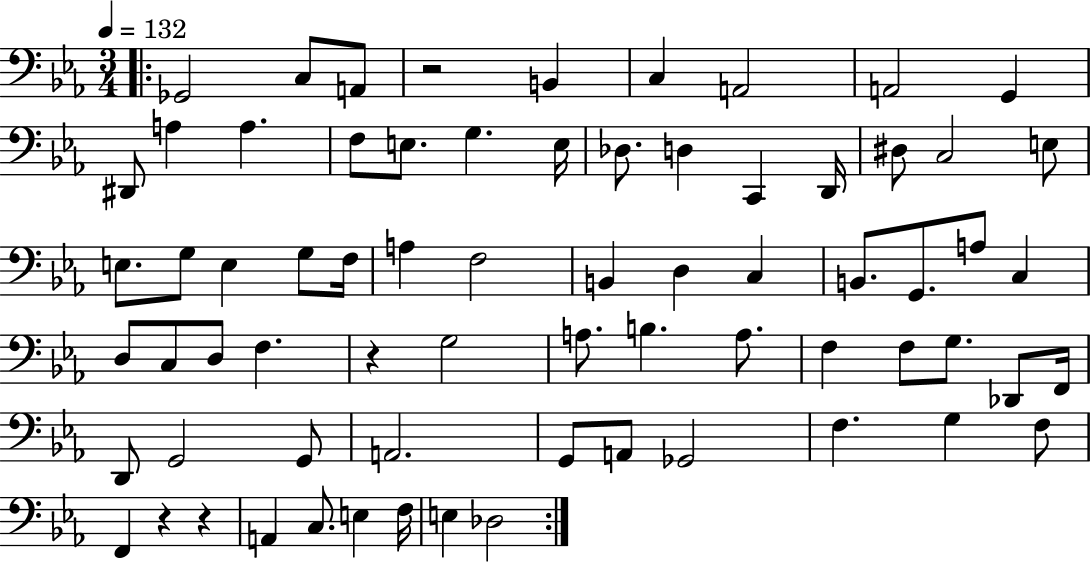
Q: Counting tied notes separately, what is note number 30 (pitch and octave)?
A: B2